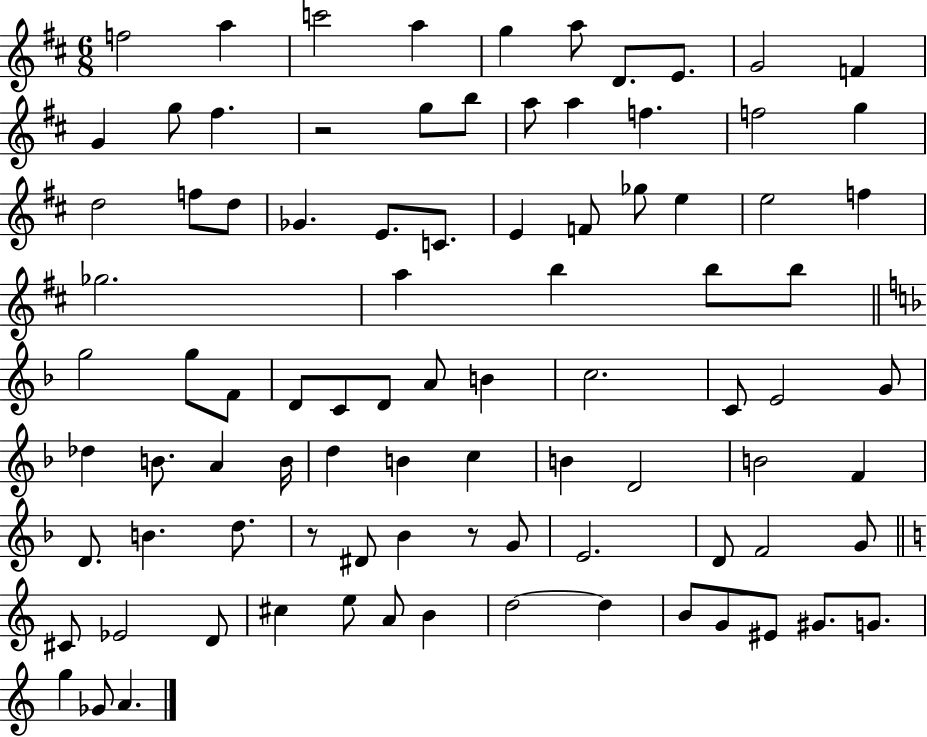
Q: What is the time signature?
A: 6/8